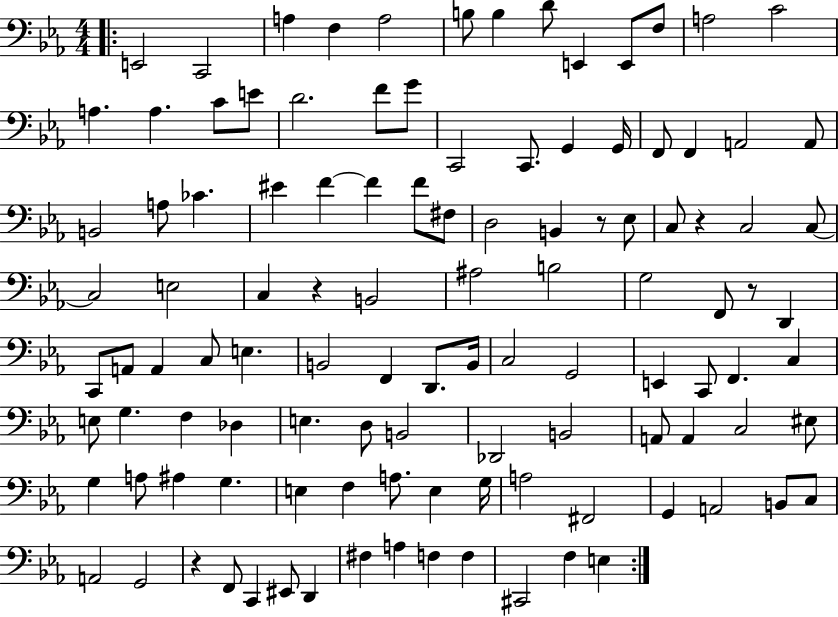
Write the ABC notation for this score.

X:1
T:
M:4/4
L:1/8
K:Eb clef=bass
|: =E,,4 C,,4 | =A,2 F,2 =A,4 | =B, =B,2 D =E,,2 =E,, F, | =A,4 C4 |
=A,3 =A,3 C =E | D6 F G | C,,4 C,,3/2 G,,2 G,,/2 | F,, F,,2 =A,,4 =A,, |
=B,,4 =A, _C3 | ^E2 F2- F2 F ^F, | D,4 =B,,2 z E, | C, z2 C,4 C,- |
C,4 =E,4 | C,2 z2 =B,,4 | ^A,4 =B,4 | G,4 F,, z D,,2 |
C,, =A,, =A,,2 C, =E,3 | =B,,4 F,,2 D,,3/2 =B,,/2 | C,4 G,,4 | =E,,2 C,, F,,3 C,2 |
=E, G,3 F,2 _D,2 | =E,3 D, =B,,4 | _D,,4 =B,,4 | =A,, =A,,2 C,4 ^E, |
G,2 =A, ^A,2 G,3 | =E,2 F,2 =A,3/2 =E,2 G,/2 | =A,4 ^F,,4 | G,,2 =A,,4 =B,, C, |
=A,,4 G,,4 | z2 F,, C,,2 ^E,, D,,2 | ^F,2 =A,2 =F,2 =F,2 | ^C,,4 F,2 =E,2 :|